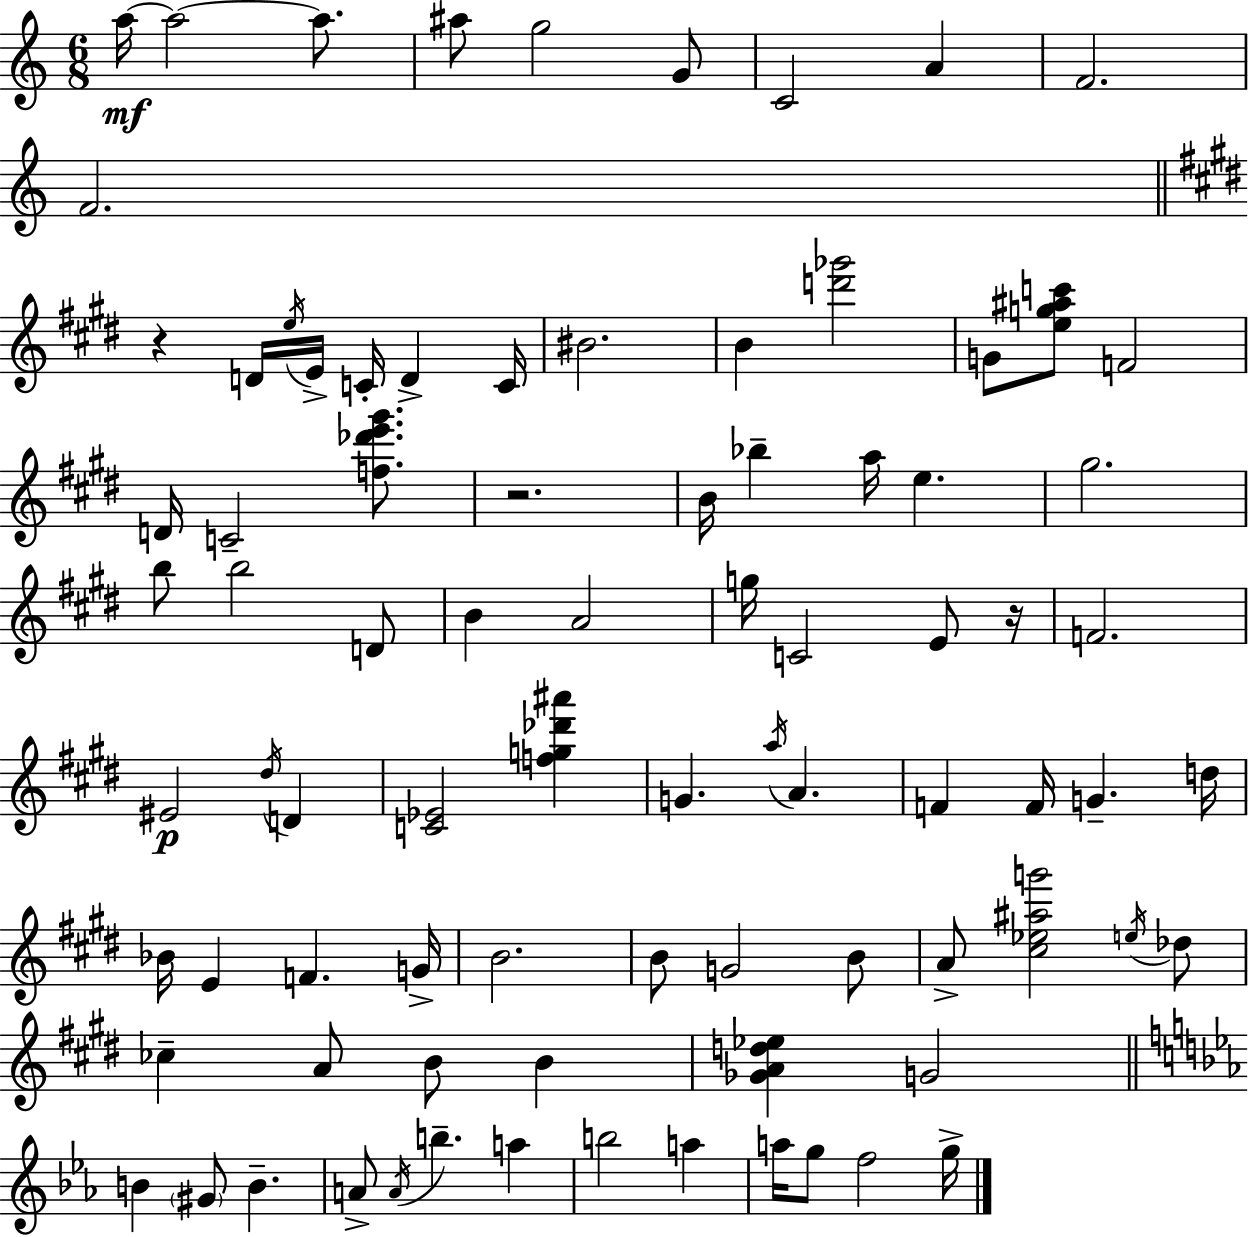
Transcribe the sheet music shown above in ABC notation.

X:1
T:
M:6/8
L:1/8
K:C
!mf!a/2- a4- a3/2 | ^a g4 G | C4 A2 | F6 |
F6 ||
K:E
z2 =D/2 {/e/2} !accent!E/2 .=C/2 !accent!=D2 =C/2 | ^B6 | B2 [=d'_g']4 | =G [e=g^a=c'] =F4 |
=D/2 !tenuto!=C4 [=f_d'e'g']3/2 | z6 | B/2 !tenuto!_b2 a/2 e3 | g6 |
b b4 =D | B2 A4 | =g/2 =C4 E z/2 | =F6 |
!p!^E4 {/d/2} =D2 | [=C_E]4 [=f=g_d'^a']2 | =G3 {/a/2} A3 | =F2 =F/2 !tenuto!=G3 =d/2 |
_B/2 E2 =F3 !accent!=G/2 | B6 | B =G4 B | !accent!A [c_e^a=g']4 {/=e/2} _d |
!tenuto!_c2 A B B2 | [_GA=d_e]2 =G4 ||
K:Eb
=B2 ^G !tenuto!=B3 | !accent!=A {/=A/2} !tenuto!=b3 =a2 | =b4 =a2 | =a/2 g f4 !accent!g/2 |]